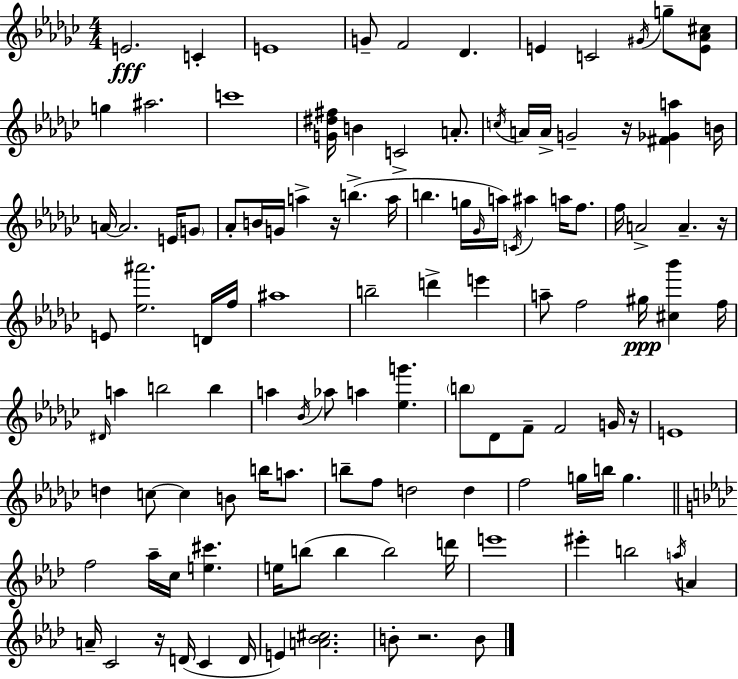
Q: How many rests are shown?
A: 6